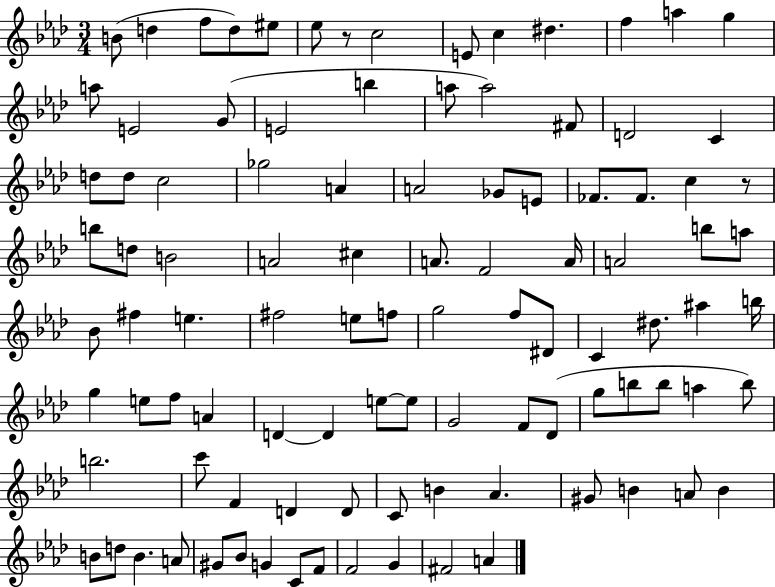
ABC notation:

X:1
T:
M:3/4
L:1/8
K:Ab
(=B =d2 f =d) ^e | e z c4 | =E c2 ^d3 | f2 =a2 g2 |
=a =E4 (G | =E4 =b2 | =a =a4) ^F | =D4 C2 |
=d =d c4 | _g4 =A2 | =A4 _G =E | _F3/2 _F3/2 c2 z |
=b =d =B4 | =A4 ^c2 | =A3/2 F4 =A/2 | =A4 =b =a |
B ^f2 =e3 | ^f4 =e =f | g4 f ^D | C2 ^d3/2 ^a2 =b/2 |
g2 =e f =A2 | =D2- =D2 =e- =e | G4 F (D | g =b =b =a2 =b) |
=b6 | c' F2 =D2 =D | C =B2 A3 | ^G =B2 =A =B2 |
=B =d =B3 =A | ^G B =G2 C F | F4 G2 | ^F4 =A2 |]